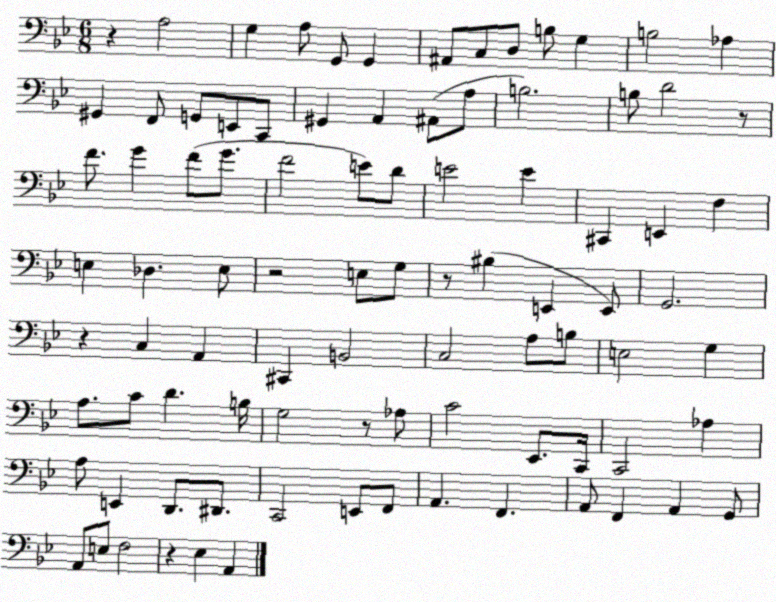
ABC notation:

X:1
T:
M:6/8
L:1/8
K:Bb clef=bass
z2 A,4 | G,2 A, G,, G,,2 | ^A,, C, D, =B, G,2 | =B,4 _A,2 |
^G,,2 F,, =G,, =E,, C,, | ^G,,2 A,,2 (^A,, =A, | =B,6) | =B, D4 z |
F3/2 G2 (F G3/2 | F4 =E) D | =E4 =E2 | ^C,,2 =E,,2 F,2 |
=E,2 _D,3 =E, | z4 =E, G, | z (^B,2 =E,,2 =E,,) | G,,6 |
z2 C,2 A,,2 | ^C,,2 =B,,4 | C,4 A, =B, | =E,4 G,2 |
A,3/2 C D3 =B,/2 | G,4 z _A, | C4 E,,3/2 C,,/2 | C,,4 _A,2 |
A, =E,,2 D,,3/2 ^D,,3/2 | C,,4 =E,, F,, | A,,3 F,,3 | A,, F,,2 A,,2 G,, |
A,, =E, F,4 | z2 E,2 A,,2 |]